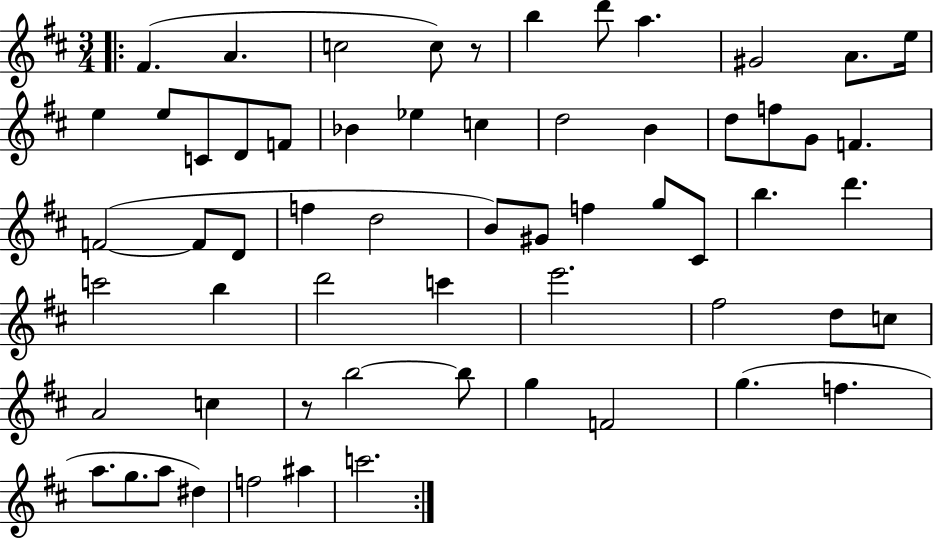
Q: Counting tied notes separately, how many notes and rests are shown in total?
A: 61